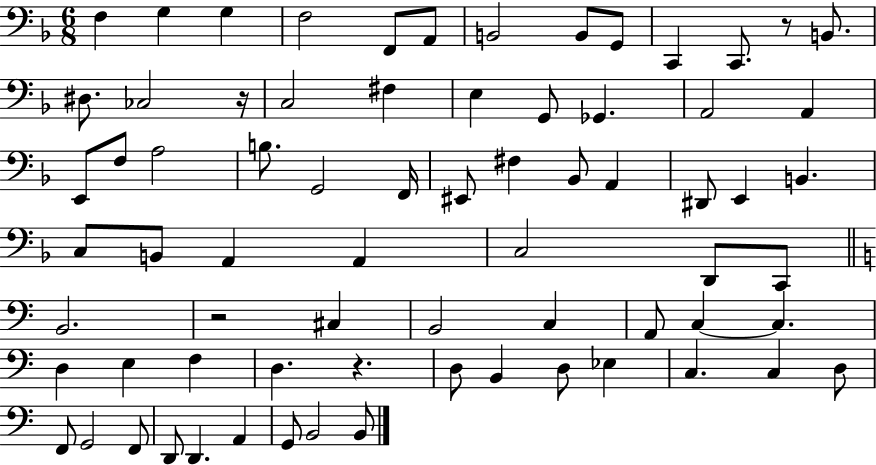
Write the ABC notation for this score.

X:1
T:
M:6/8
L:1/8
K:F clef=bass
F,2 G,2 G,2 | F,4 F,, A,, | =B,,4 =B,, G,, | C,,2 C,,3/2 z =B,,3/2 |
^D,3/2 _C,4 z/2 | C,4 ^F,2 | E,2 G,, _G,,3 | A,,4 A,,2 |
E,, F, A,4 | =B,3/2 G,,4 F,,/2 | ^E,, ^F,2 B,, A,,2 | ^D,, E,,2 =B,,3 |
C, =B,, A,,2 A,,2 | C,4 D,, C,, ||
K:Am clef=bass
B,,6 | z4 ^C,2 | B,,4 C,2 | A,, C,2- C,3 |
D,2 E,2 F,2 | D,3 z3 | D, B,,2 D, _E,2 | C,3 C,2 D, |
F,, G,,4 F,, | D,, D,,3 A,,2 | G,, B,,4 B,, |]